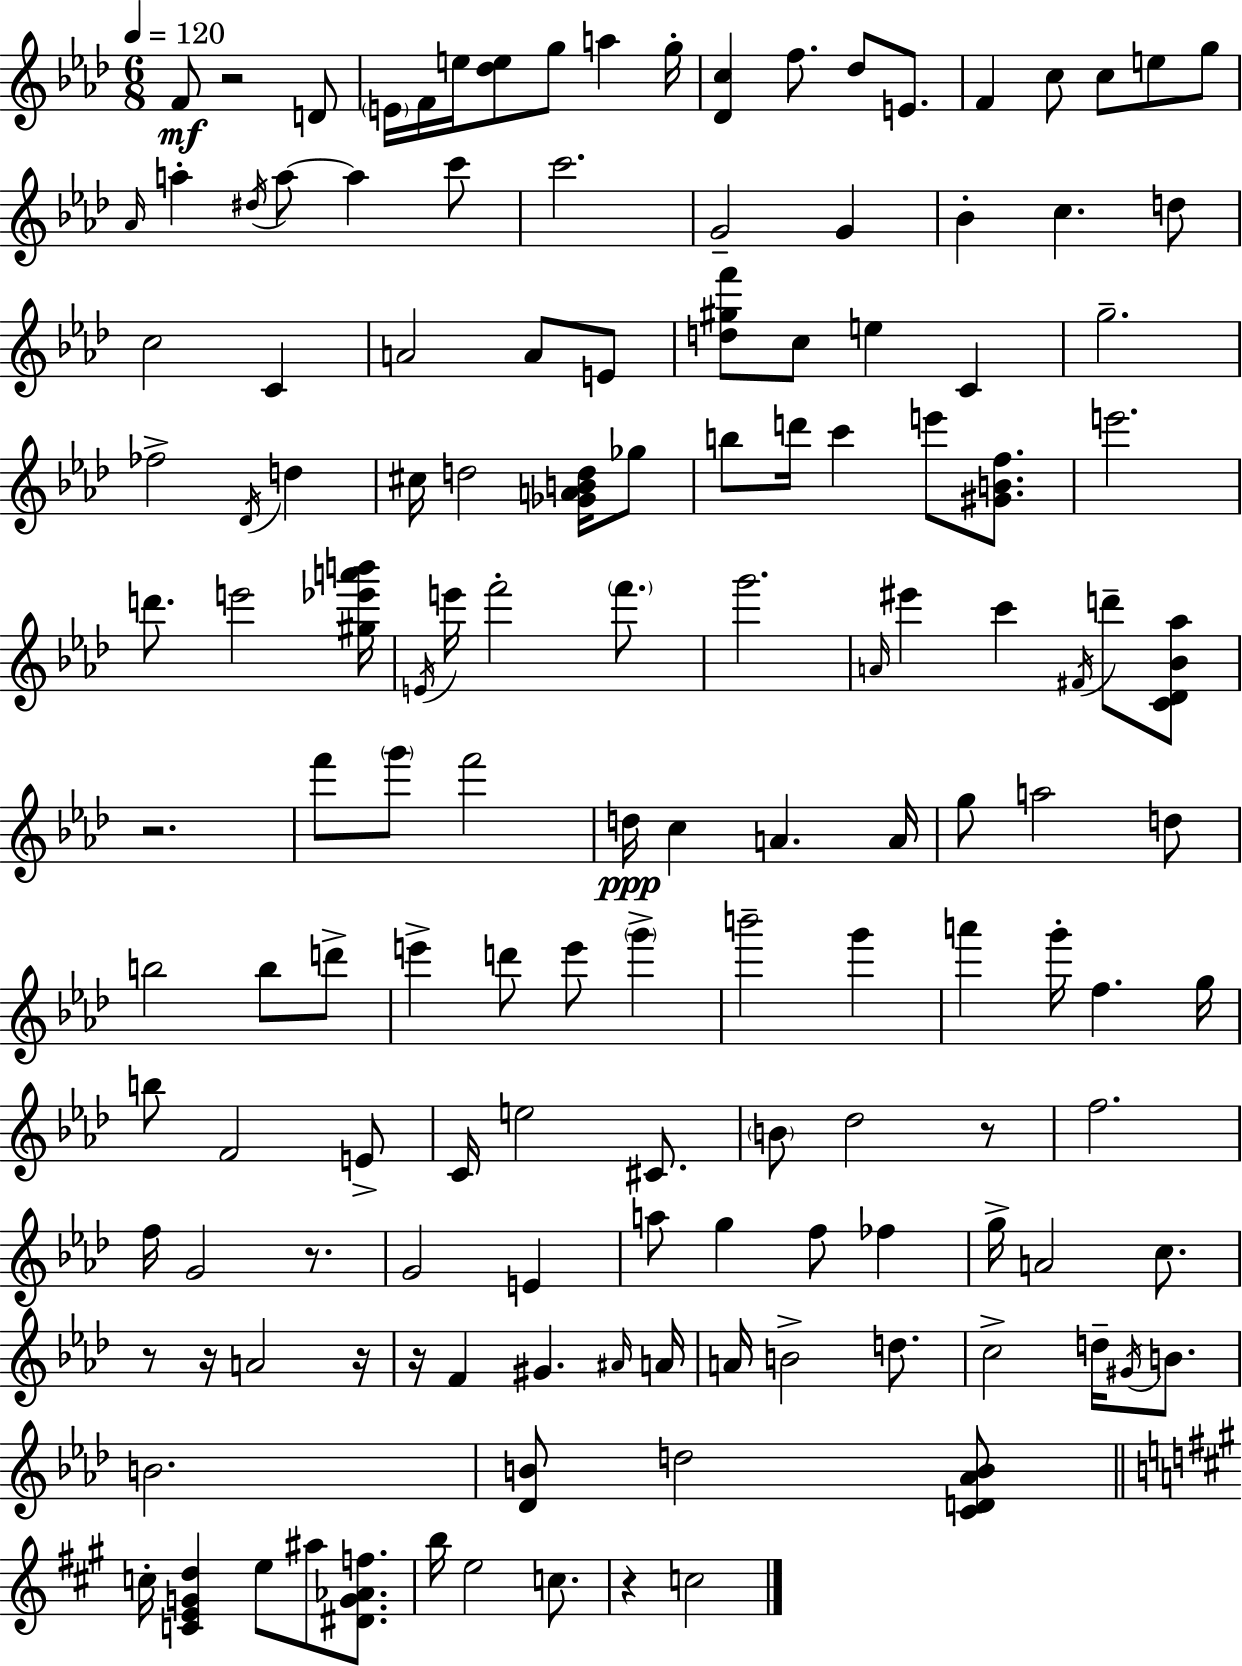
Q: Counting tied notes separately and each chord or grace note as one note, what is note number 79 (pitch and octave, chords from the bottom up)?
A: B5